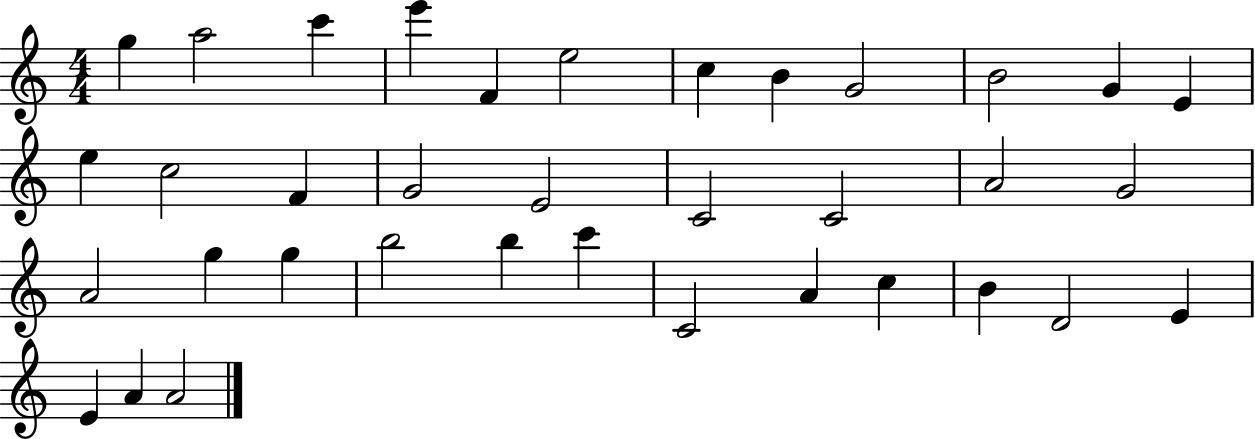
G5/q A5/h C6/q E6/q F4/q E5/h C5/q B4/q G4/h B4/h G4/q E4/q E5/q C5/h F4/q G4/h E4/h C4/h C4/h A4/h G4/h A4/h G5/q G5/q B5/h B5/q C6/q C4/h A4/q C5/q B4/q D4/h E4/q E4/q A4/q A4/h